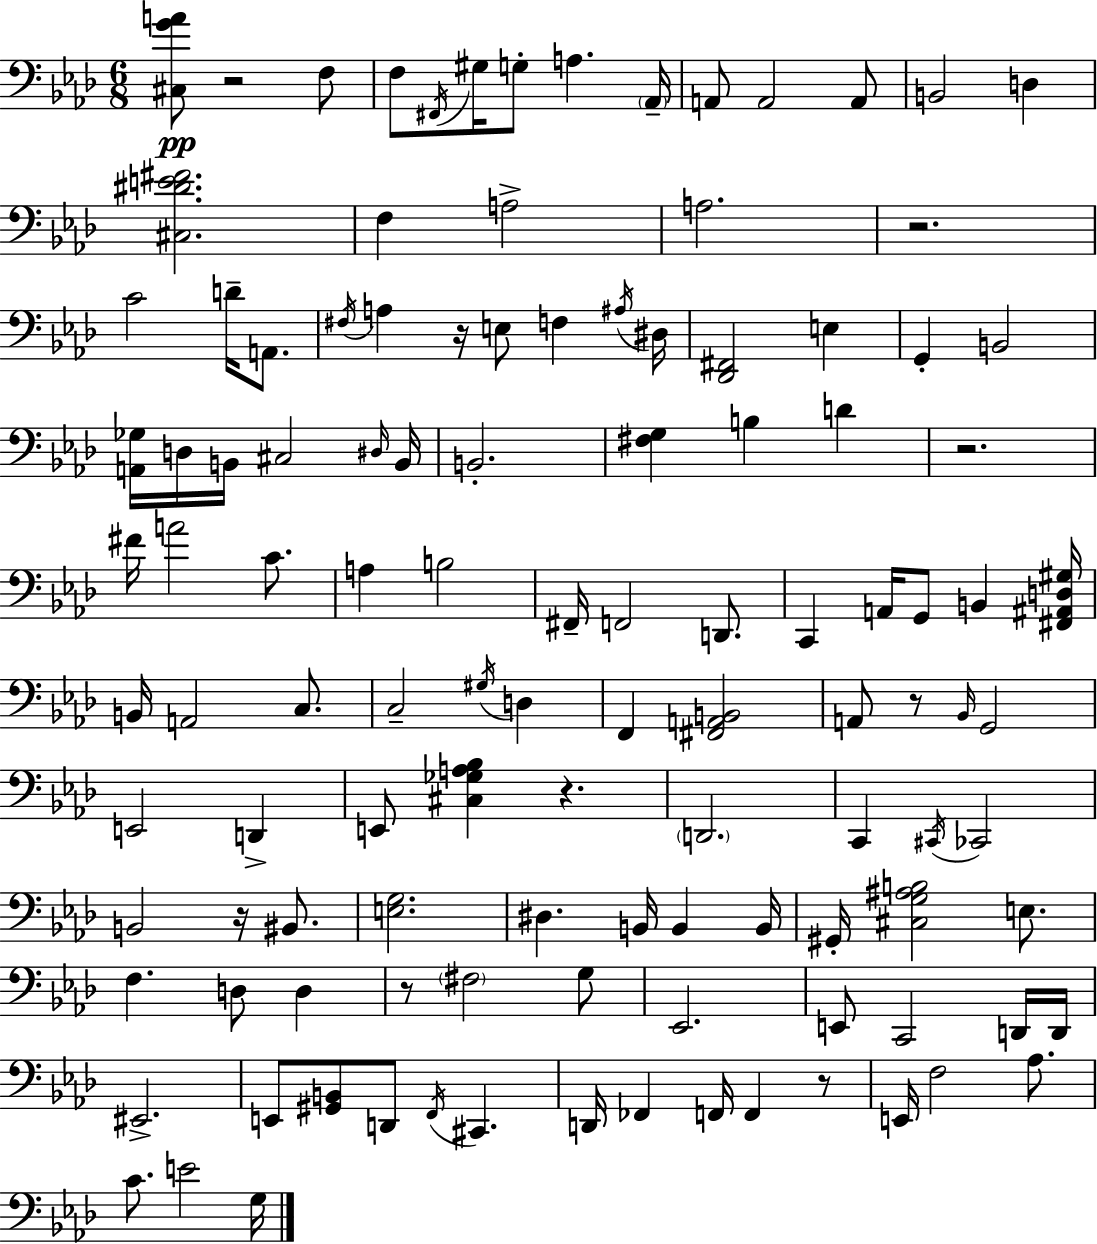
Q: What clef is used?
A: bass